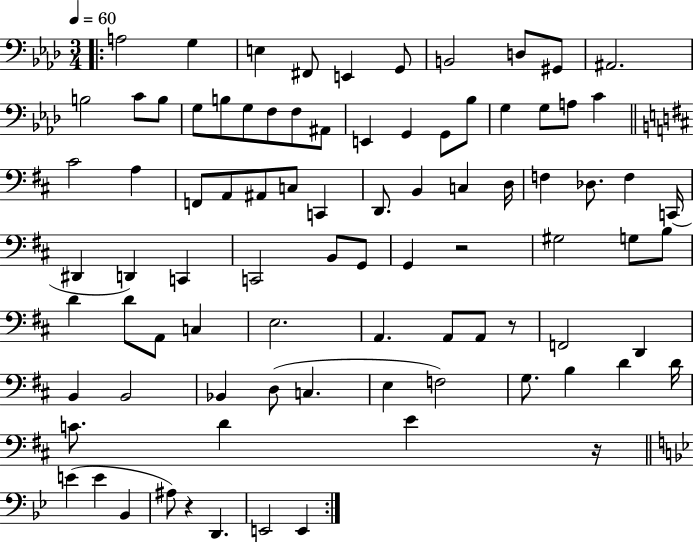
A3/h G3/q E3/q F#2/e E2/q G2/e B2/h D3/e G#2/e A#2/h. B3/h C4/e B3/e G3/e B3/e G3/e F3/e F3/e A#2/e E2/q G2/q G2/e Bb3/e G3/q G3/e A3/e C4/q C#4/h A3/q F2/e A2/e A#2/e C3/e C2/q D2/e. B2/q C3/q D3/s F3/q Db3/e. F3/q C2/s D#2/q D2/q C2/q C2/h B2/e G2/e G2/q R/h G#3/h G3/e B3/e D4/q D4/e A2/e C3/q E3/h. A2/q. A2/e A2/e R/e F2/h D2/q B2/q B2/h Bb2/q D3/e C3/q. E3/q F3/h G3/e. B3/q D4/q D4/s C4/e. D4/q E4/q R/s E4/q E4/q Bb2/q A#3/e R/q D2/q. E2/h E2/q